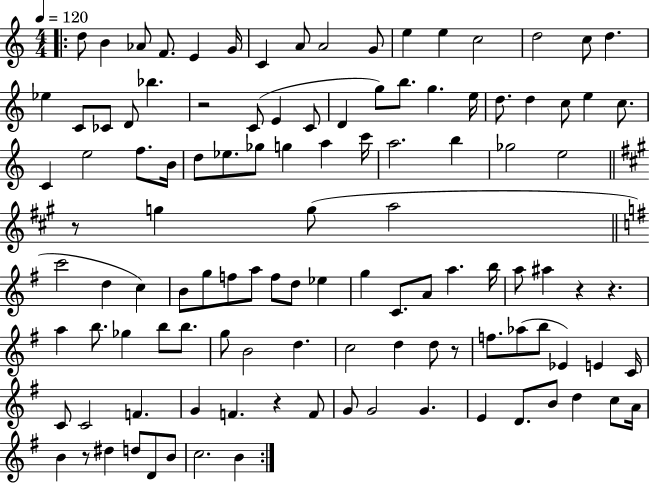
D5/e B4/q Ab4/e F4/e. E4/q G4/s C4/q A4/e A4/h G4/e E5/q E5/q C5/h D5/h C5/e D5/q. Eb5/q C4/e Cb4/e D4/e Bb5/q. R/h C4/e E4/q C4/e D4/q G5/e B5/e. G5/q. E5/s D5/e. D5/q C5/e E5/q C5/e. C4/q E5/h F5/e. B4/s D5/e Eb5/e. Gb5/e G5/q A5/q C6/s A5/h. B5/q Gb5/h E5/h R/e G5/q G5/e A5/h C6/h D5/q C5/q B4/e G5/e F5/e A5/e F5/e D5/e Eb5/q G5/q C4/e. A4/e A5/q. B5/s A5/e A#5/q R/q R/q. A5/q B5/e. Gb5/q B5/e B5/e. G5/e B4/h D5/q. C5/h D5/q D5/e R/e F5/e. Ab5/e B5/e Eb4/q E4/q C4/s C4/e C4/h F4/q. G4/q F4/q. R/q F4/e G4/e G4/h G4/q. E4/q D4/e. B4/e D5/q C5/e A4/s B4/q R/e D#5/q D5/e D4/e B4/e C5/h. B4/q